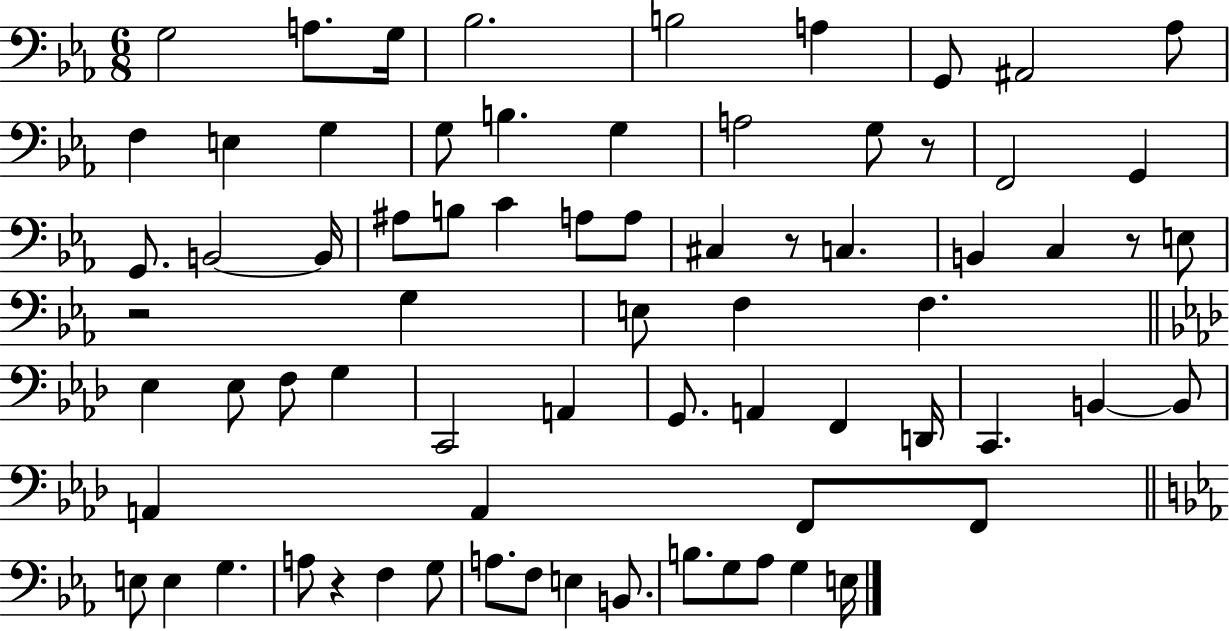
G3/h A3/e. G3/s Bb3/h. B3/h A3/q G2/e A#2/h Ab3/e F3/q E3/q G3/q G3/e B3/q. G3/q A3/h G3/e R/e F2/h G2/q G2/e. B2/h B2/s A#3/e B3/e C4/q A3/e A3/e C#3/q R/e C3/q. B2/q C3/q R/e E3/e R/h G3/q E3/e F3/q F3/q. Eb3/q Eb3/e F3/e G3/q C2/h A2/q G2/e. A2/q F2/q D2/s C2/q. B2/q B2/e A2/q A2/q F2/e F2/e E3/e E3/q G3/q. A3/e R/q F3/q G3/e A3/e. F3/e E3/q B2/e. B3/e. G3/e Ab3/e G3/q E3/s